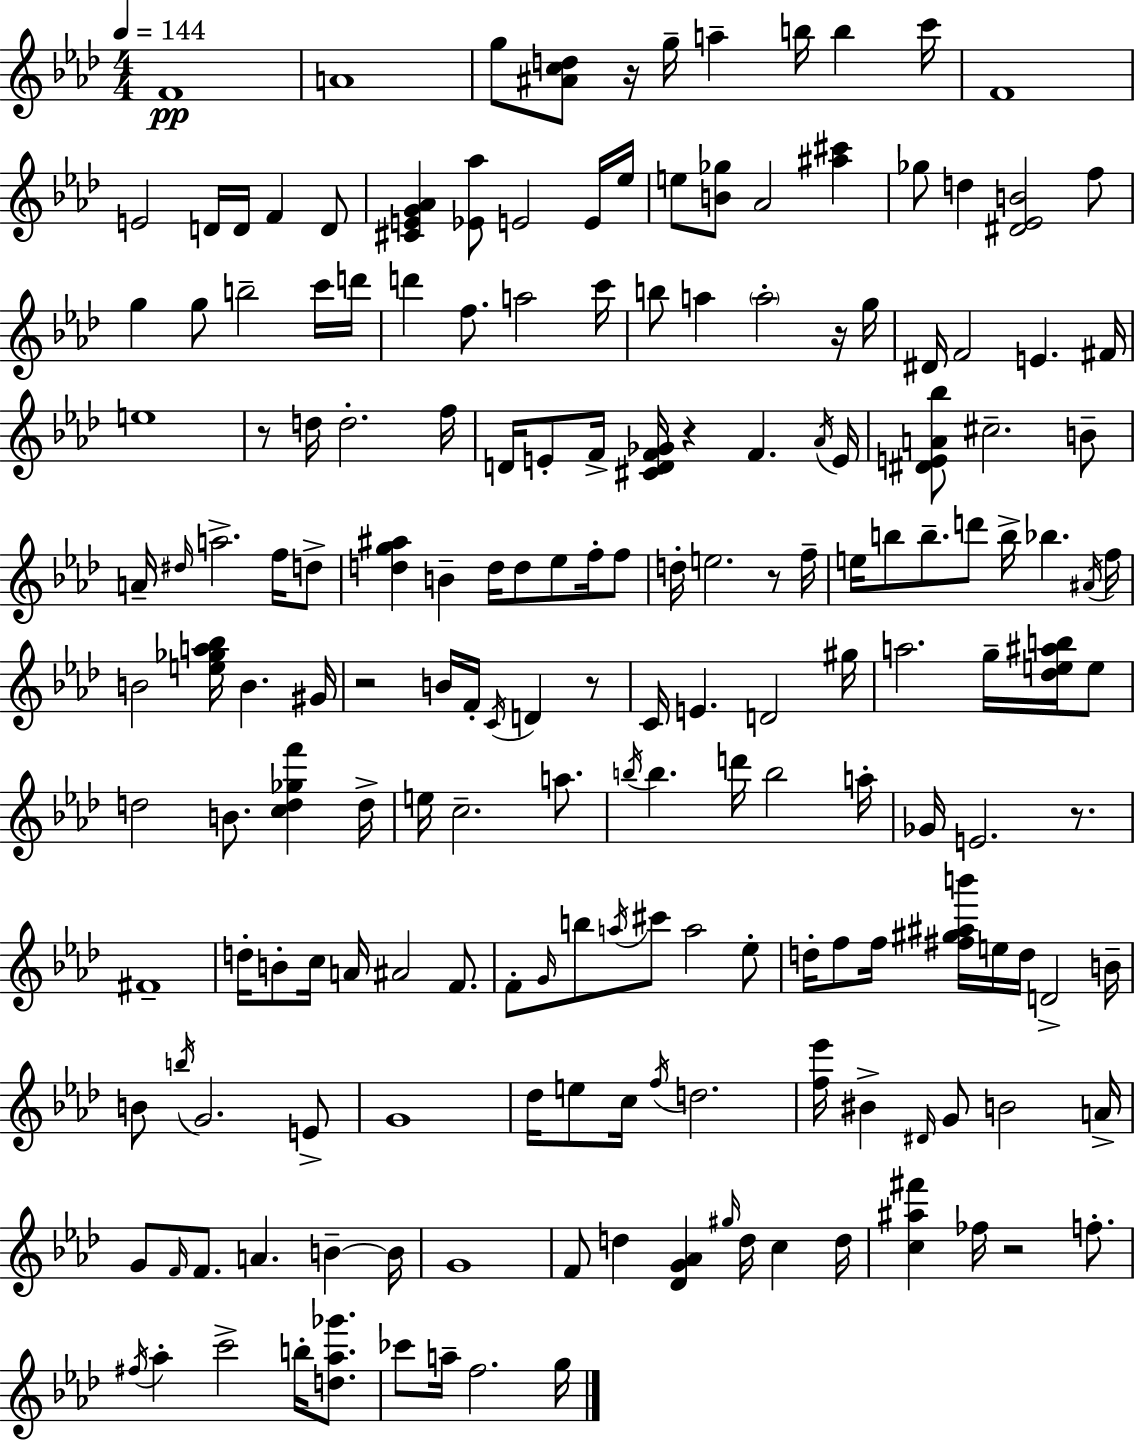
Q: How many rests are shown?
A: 9